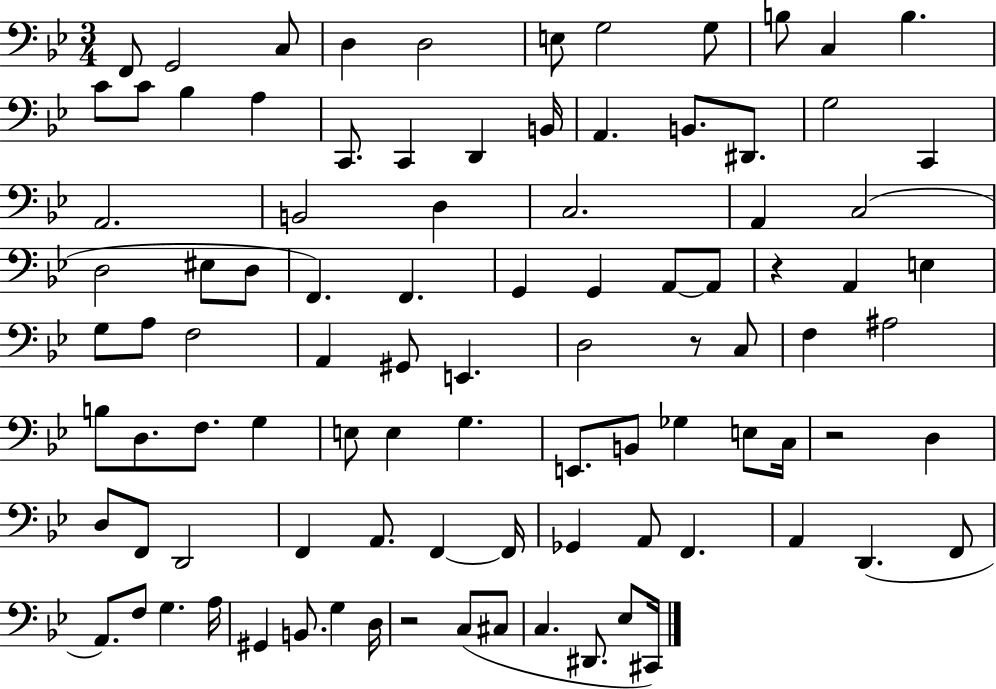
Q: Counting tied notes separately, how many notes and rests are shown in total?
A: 95